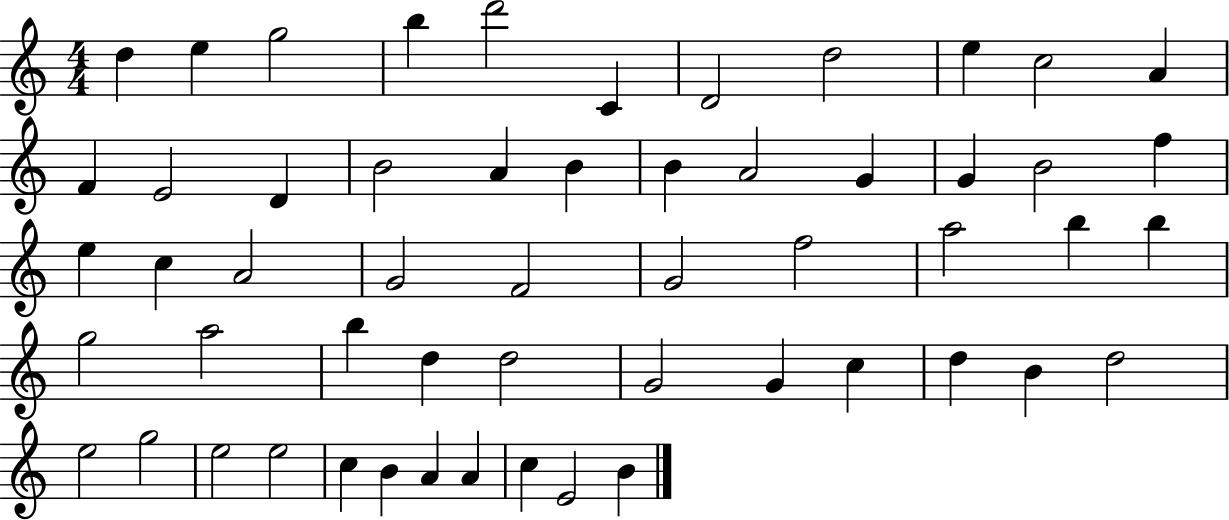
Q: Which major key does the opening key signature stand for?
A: C major